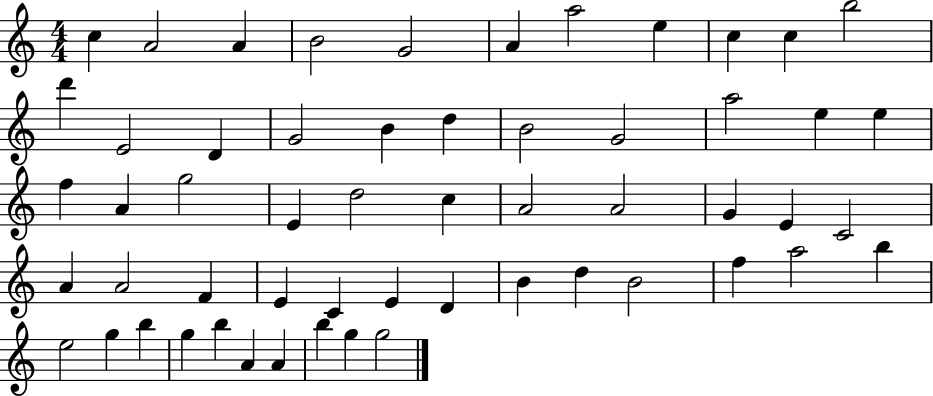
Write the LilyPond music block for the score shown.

{
  \clef treble
  \numericTimeSignature
  \time 4/4
  \key c \major
  c''4 a'2 a'4 | b'2 g'2 | a'4 a''2 e''4 | c''4 c''4 b''2 | \break d'''4 e'2 d'4 | g'2 b'4 d''4 | b'2 g'2 | a''2 e''4 e''4 | \break f''4 a'4 g''2 | e'4 d''2 c''4 | a'2 a'2 | g'4 e'4 c'2 | \break a'4 a'2 f'4 | e'4 c'4 e'4 d'4 | b'4 d''4 b'2 | f''4 a''2 b''4 | \break e''2 g''4 b''4 | g''4 b''4 a'4 a'4 | b''4 g''4 g''2 | \bar "|."
}